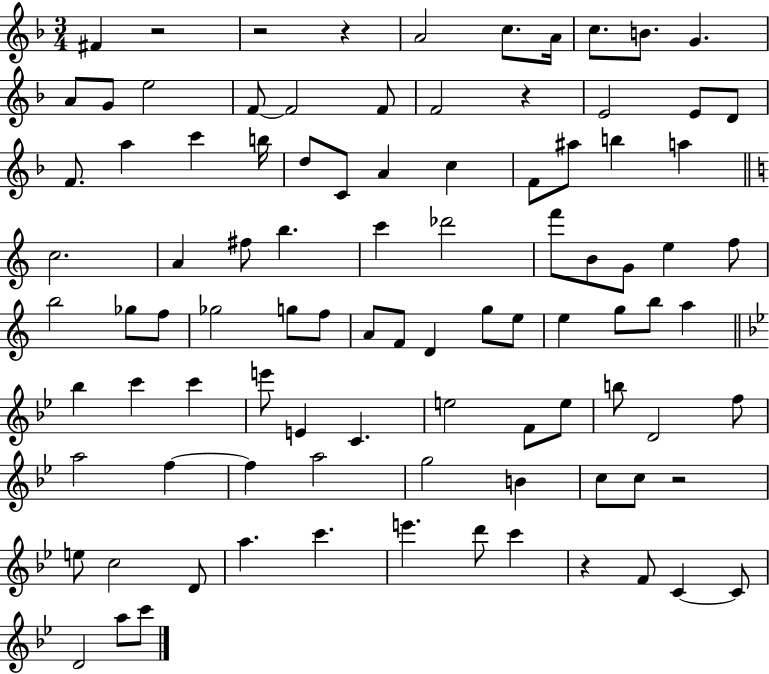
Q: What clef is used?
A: treble